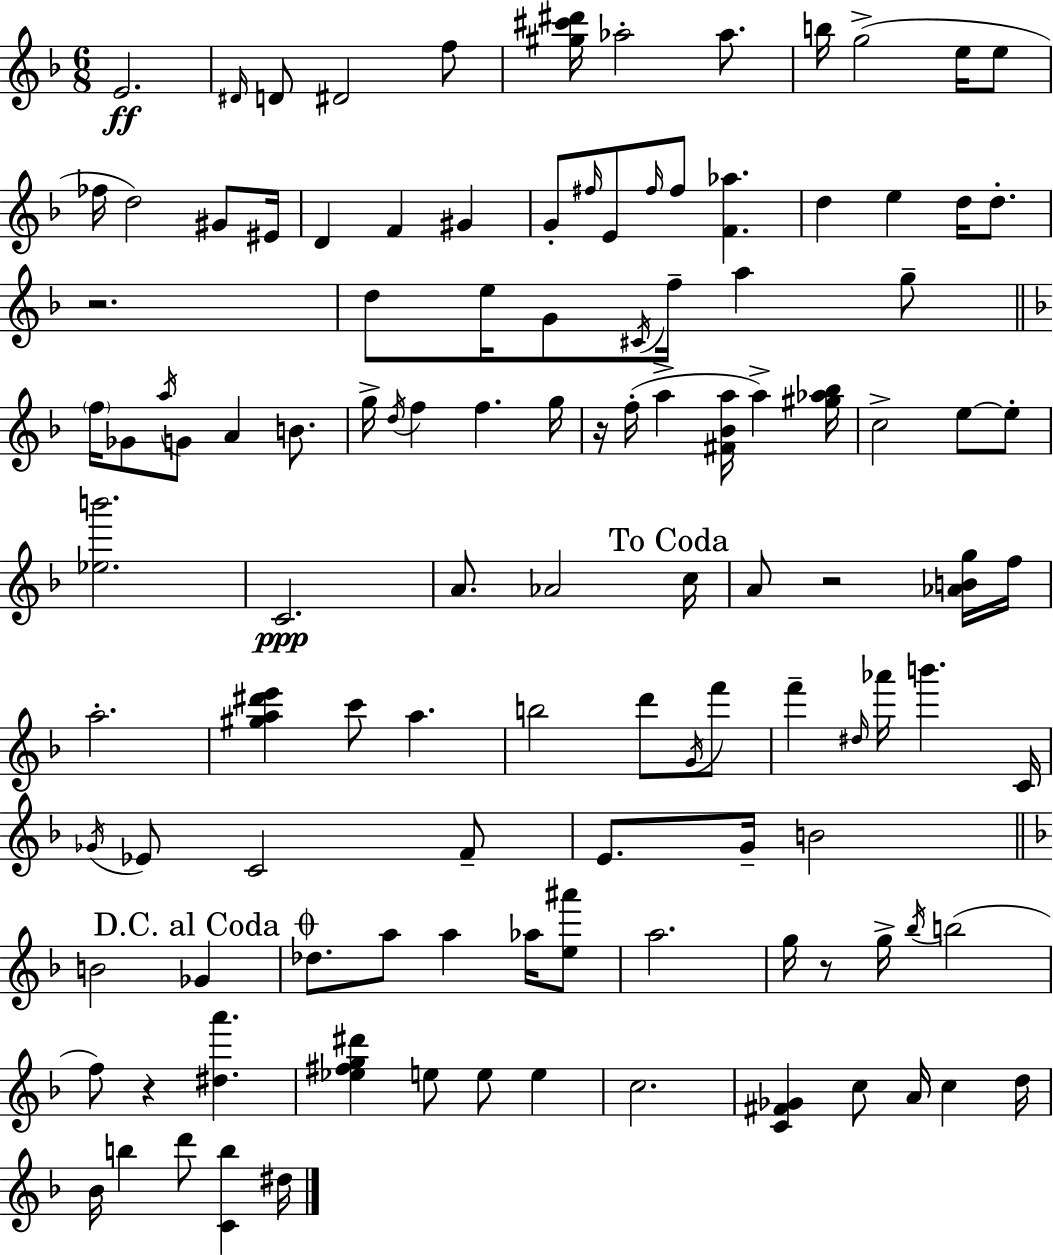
E4/h. {D#4/s} D4/e D#4/h F5/e [G#5,C#6,D#6]/s Ab5/h Ab5/e. B5/s G5/h E5/s E5/e Fb5/s D5/h G#4/e E#4/s D4/q F4/q G#4/q G4/e {F#5/s} E4/e {F#5/s} F#5/e [F4,Ab5]/q. D5/q E5/q D5/s D5/e. R/h. D5/e E5/s G4/e {C#4/s} F5/s A5/q G5/e F5/s Gb4/e {A5/s} G4/e A4/q B4/e. G5/s {D5/s} F5/q F5/q. G5/s R/s F5/s A5/q [F#4,Bb4,A5]/s A5/q [G#5,Ab5,Bb5]/s C5/h E5/e E5/e [Eb5,B6]/h. C4/h. A4/e. Ab4/h C5/s A4/e R/h [Ab4,B4,G5]/s F5/s A5/h. [G#5,A5,D#6,E6]/q C6/e A5/q. B5/h D6/e {G4/s} F6/e F6/q {D#5/s} Ab6/s B6/q. C4/s {Gb4/s} Eb4/e C4/h F4/e E4/e. G4/s B4/h B4/h Gb4/q Db5/e. A5/e A5/q Ab5/s [E5,A#6]/e A5/h. G5/s R/e G5/s {Bb5/s} B5/h F5/e R/q [D#5,A6]/q. [Eb5,F#5,G5,D#6]/q E5/e E5/e E5/q C5/h. [C4,F#4,Gb4]/q C5/e A4/s C5/q D5/s Bb4/s B5/q D6/e [C4,B5]/q D#5/s